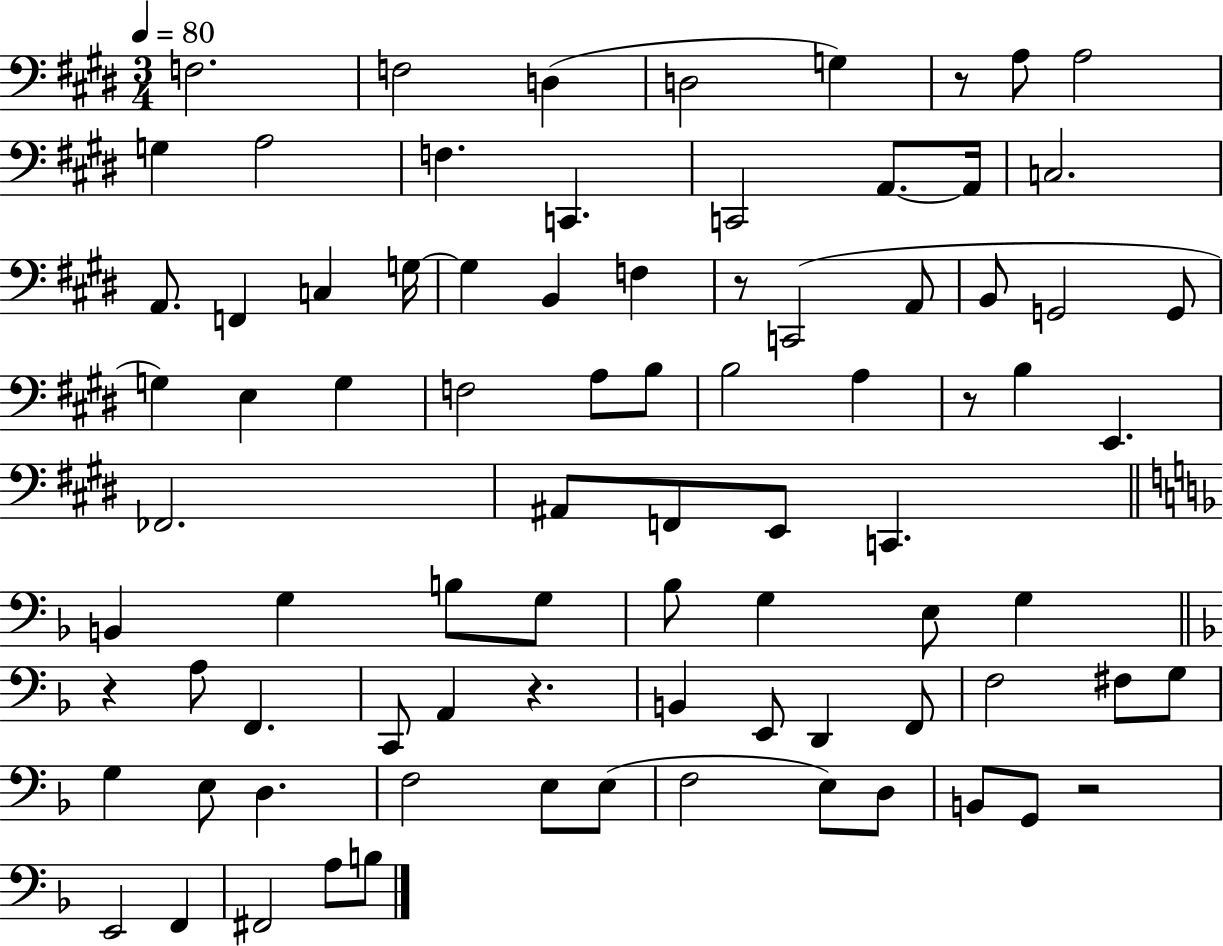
{
  \clef bass
  \numericTimeSignature
  \time 3/4
  \key e \major
  \tempo 4 = 80
  f2. | f2 d4( | d2 g4) | r8 a8 a2 | \break g4 a2 | f4. c,4. | c,2 a,8.~ a,16 | c2. | \break a,8. f,4 c4 g16~ | g4 b,4 f4 | r8 c,2( a,8 | b,8 g,2 g,8 | \break g4) e4 g4 | f2 a8 b8 | b2 a4 | r8 b4 e,4. | \break fes,2. | ais,8 f,8 e,8 c,4. | \bar "||" \break \key f \major b,4 g4 b8 g8 | bes8 g4 e8 g4 | \bar "||" \break \key f \major r4 a8 f,4. | c,8 a,4 r4. | b,4 e,8 d,4 f,8 | f2 fis8 g8 | \break g4 e8 d4. | f2 e8 e8( | f2 e8) d8 | b,8 g,8 r2 | \break e,2 f,4 | fis,2 a8 b8 | \bar "|."
}